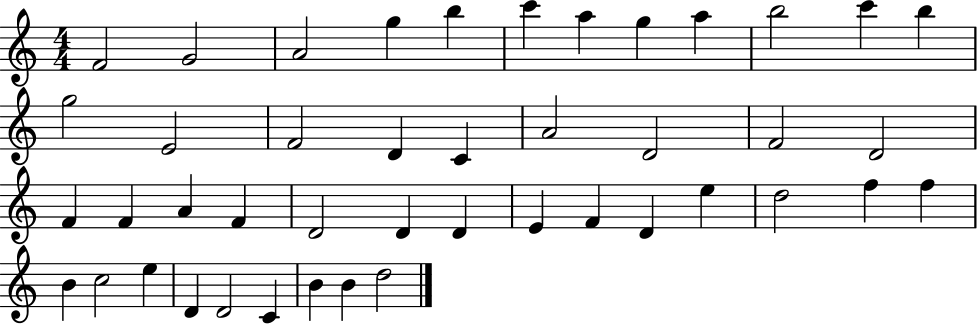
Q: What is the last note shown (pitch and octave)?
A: D5